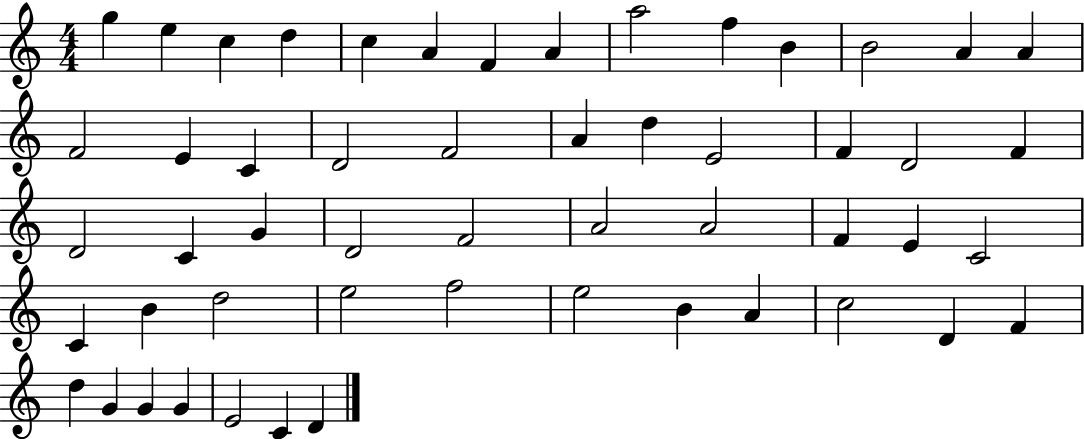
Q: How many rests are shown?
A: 0